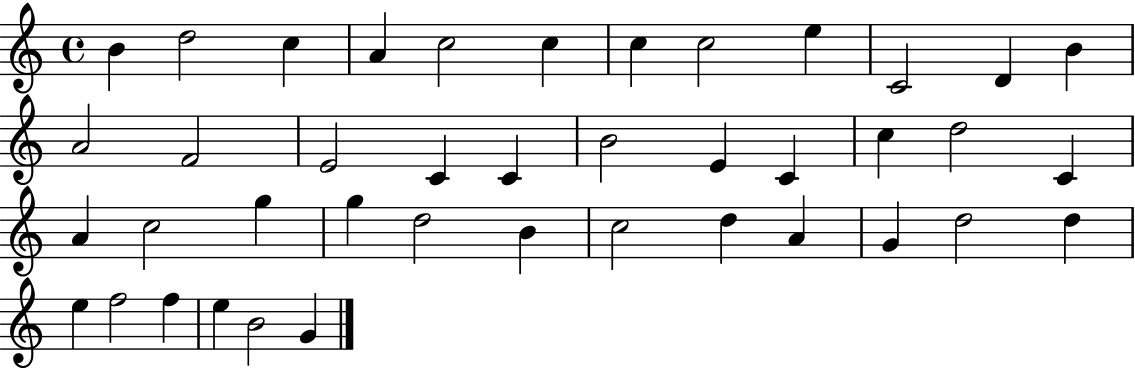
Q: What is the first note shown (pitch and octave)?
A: B4